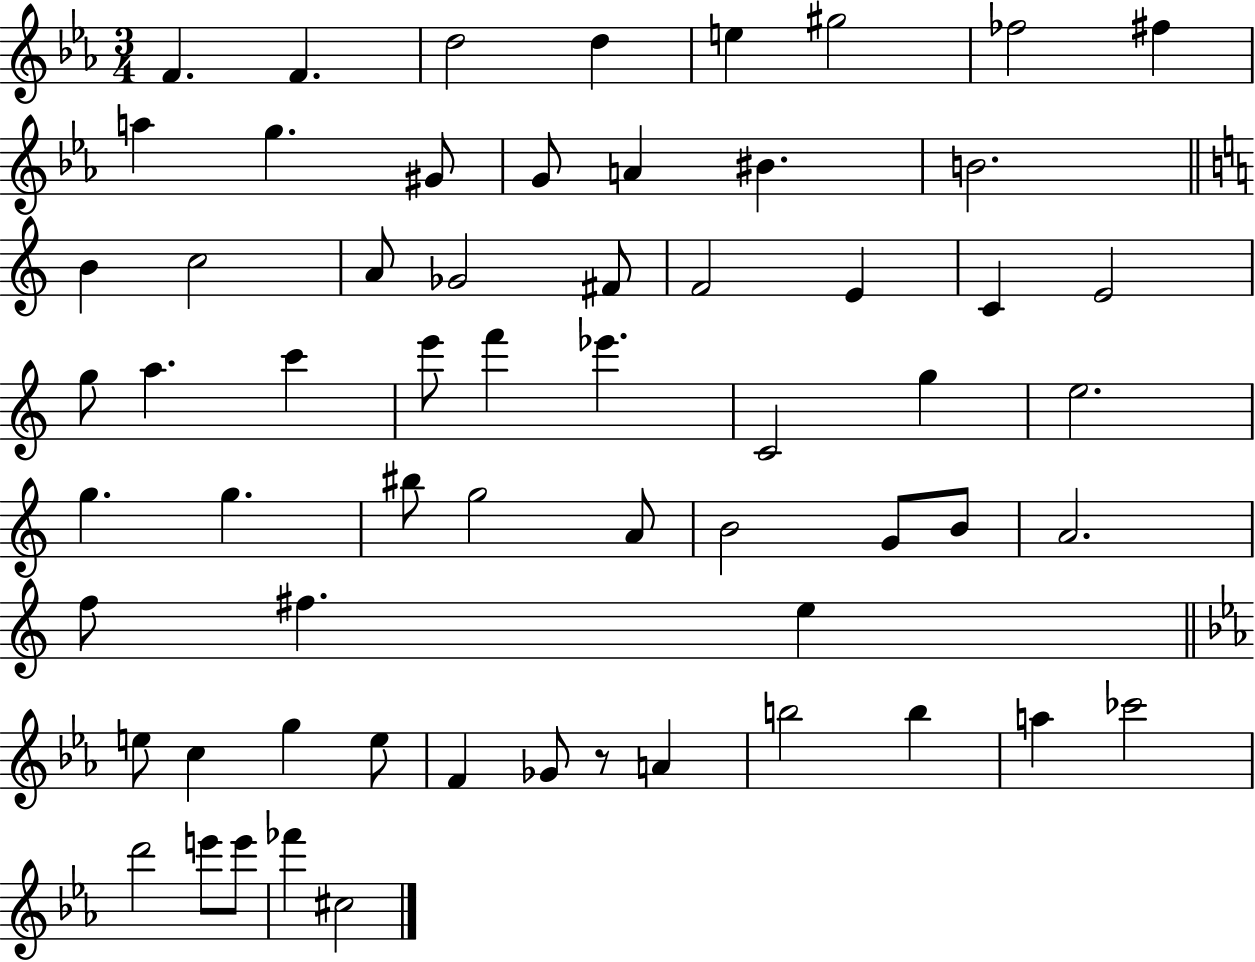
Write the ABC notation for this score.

X:1
T:
M:3/4
L:1/8
K:Eb
F3 F3 | d4 d2 | =e2 ^g4 | _f4 ^f2 |
=a2 g3 ^G | G =A2 ^B3 | =B6 ||
K:C
B2 c4 | A _G4 ^F | F4 E2 | C2 E4 |
g a3 c'2 | e' f'2 _e'3 | C4 g2 | e6 |
g3 g3 | ^b g4 A | B4 G B | A6 |
f ^f3 e2 ||
K:Eb
=e c2 g2 =e | F2 _G z =A2 | =b4 =b2 | =a2 _c'4 |
d'4 =e' =e' | _f'2 ^c4 |]